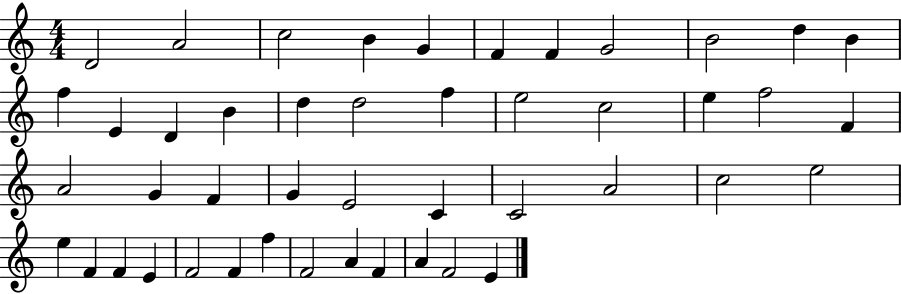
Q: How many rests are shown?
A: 0